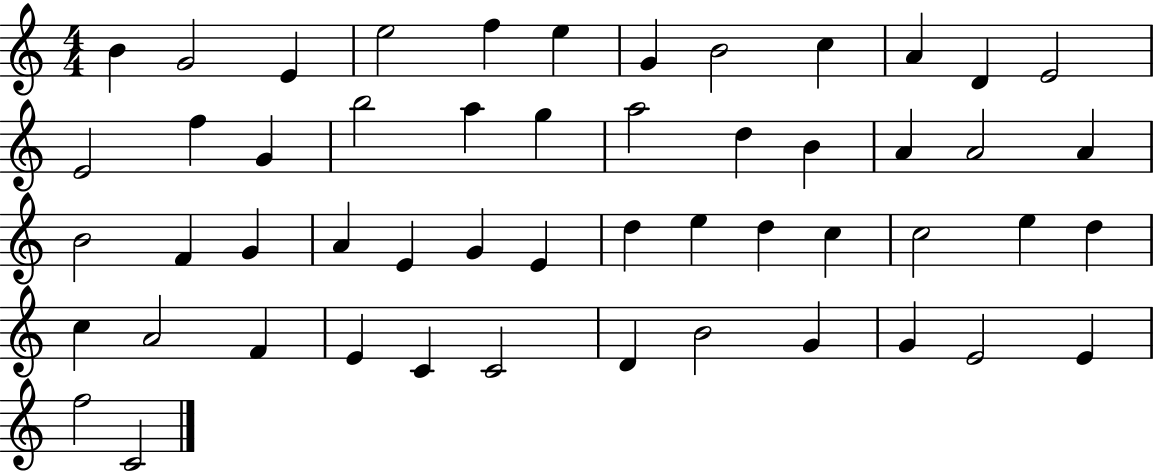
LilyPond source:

{
  \clef treble
  \numericTimeSignature
  \time 4/4
  \key c \major
  b'4 g'2 e'4 | e''2 f''4 e''4 | g'4 b'2 c''4 | a'4 d'4 e'2 | \break e'2 f''4 g'4 | b''2 a''4 g''4 | a''2 d''4 b'4 | a'4 a'2 a'4 | \break b'2 f'4 g'4 | a'4 e'4 g'4 e'4 | d''4 e''4 d''4 c''4 | c''2 e''4 d''4 | \break c''4 a'2 f'4 | e'4 c'4 c'2 | d'4 b'2 g'4 | g'4 e'2 e'4 | \break f''2 c'2 | \bar "|."
}